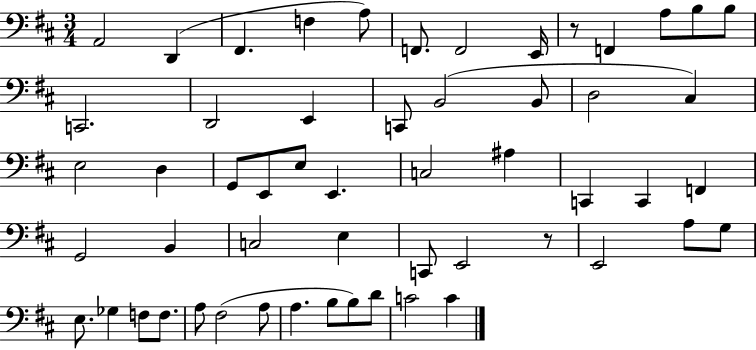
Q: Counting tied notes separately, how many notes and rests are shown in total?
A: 55